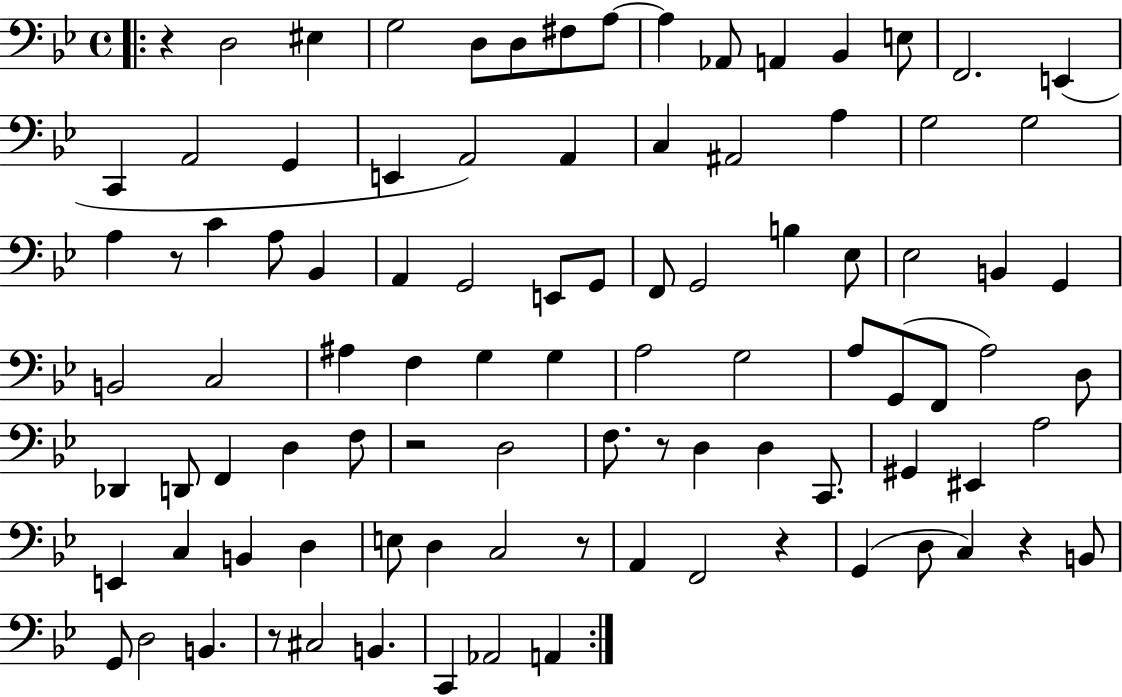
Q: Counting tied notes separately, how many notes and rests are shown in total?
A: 95